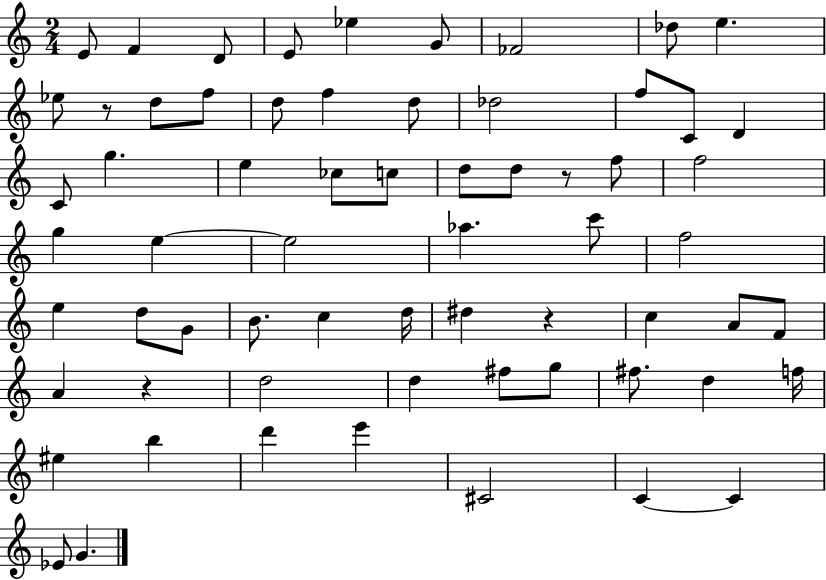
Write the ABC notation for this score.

X:1
T:
M:2/4
L:1/8
K:C
E F2 D | E _e2 G | _F4 | _d e3 |
_e z d f | d f2 d | _d4 | f C D2 |
C g3 | e2 _c =c | d d z f | f4 |
g2 e2- | e4 | _a3 c' | f4 |
e2 d G | B3/2 c2 d/2 | ^d2 z2 | c2 A F |
A2 z2 | d4 | d2 ^f g | ^f3/2 d2 =f/2 |
^e2 b2 | d'2 e'2 | ^C4 | C2- C2 |
_E G3 |]